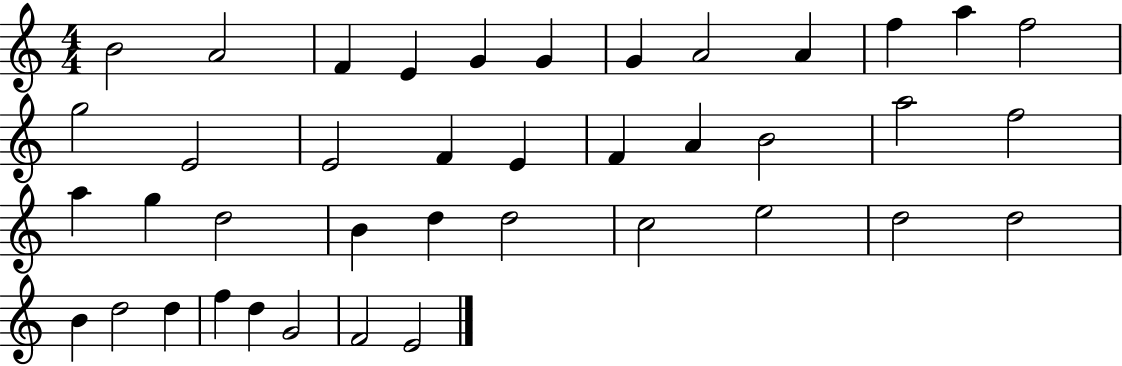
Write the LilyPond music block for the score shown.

{
  \clef treble
  \numericTimeSignature
  \time 4/4
  \key c \major
  b'2 a'2 | f'4 e'4 g'4 g'4 | g'4 a'2 a'4 | f''4 a''4 f''2 | \break g''2 e'2 | e'2 f'4 e'4 | f'4 a'4 b'2 | a''2 f''2 | \break a''4 g''4 d''2 | b'4 d''4 d''2 | c''2 e''2 | d''2 d''2 | \break b'4 d''2 d''4 | f''4 d''4 g'2 | f'2 e'2 | \bar "|."
}